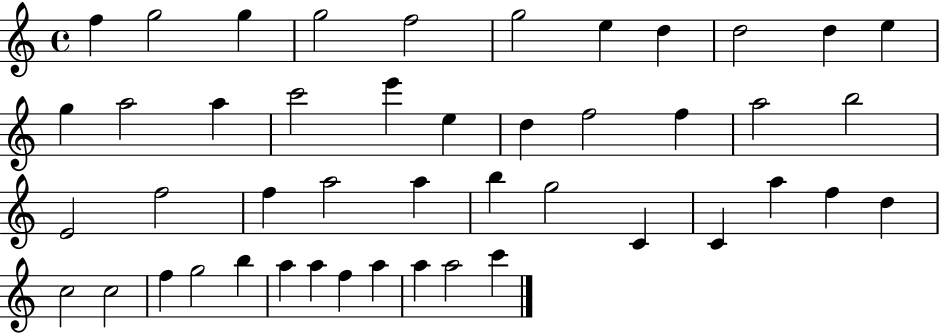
F5/q G5/h G5/q G5/h F5/h G5/h E5/q D5/q D5/h D5/q E5/q G5/q A5/h A5/q C6/h E6/q E5/q D5/q F5/h F5/q A5/h B5/h E4/h F5/h F5/q A5/h A5/q B5/q G5/h C4/q C4/q A5/q F5/q D5/q C5/h C5/h F5/q G5/h B5/q A5/q A5/q F5/q A5/q A5/q A5/h C6/q